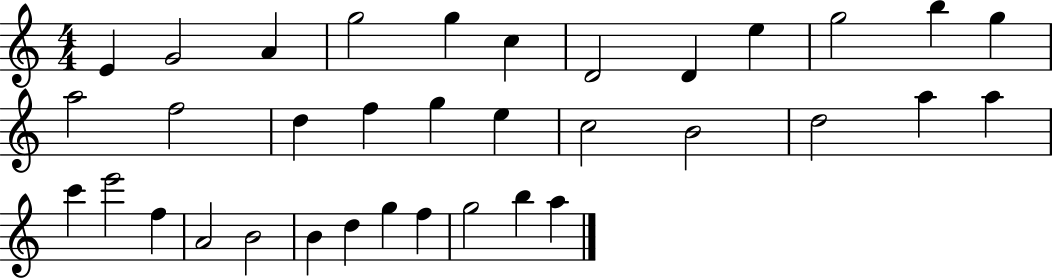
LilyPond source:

{
  \clef treble
  \numericTimeSignature
  \time 4/4
  \key c \major
  e'4 g'2 a'4 | g''2 g''4 c''4 | d'2 d'4 e''4 | g''2 b''4 g''4 | \break a''2 f''2 | d''4 f''4 g''4 e''4 | c''2 b'2 | d''2 a''4 a''4 | \break c'''4 e'''2 f''4 | a'2 b'2 | b'4 d''4 g''4 f''4 | g''2 b''4 a''4 | \break \bar "|."
}